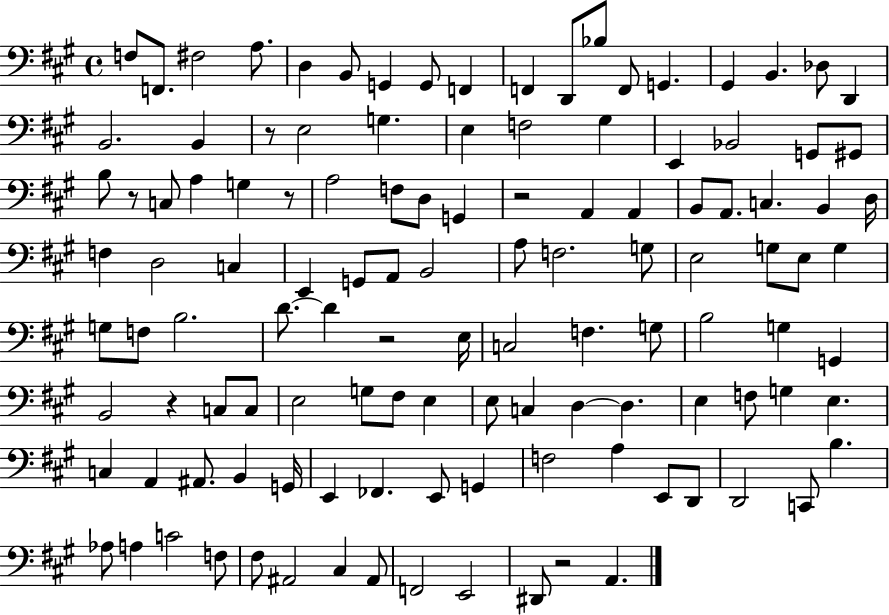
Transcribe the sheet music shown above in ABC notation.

X:1
T:
M:C
L:1/8
K:A clef=bass
=F, =F,,3/2 ^F,4 A,3/2 | D,2 B,, =G,,2 =G,, =F,,2 | =F,,2 D,, _B, =F,, =G,,3 | G,,2 B,,3 _D, =D,,2 |
B,,6 B,,2 | z E,4 =G,3 | E,2 =F,4 G,2 | E,,2 _B,,4 =G,, ^G,, |
B, z =C, A,2 =G,2 z | A,4 =F, D, =G,,2 | z4 A,,2 A,,2 | B,, A,,3/2 =C,3 B,,2 D,/2 |
=F,2 D,4 =C,2 | E,,2 =G,, A,, B,,4 | A, =F,6 =G, | E,4 =G, E, =G,2 |
=G, =F, B,6 | D3/2- D2 z4 E,/2 | =C,4 =F,3 =G, | B,4 =G,2 =G,,2 |
B,,4 z2 =C, =C, | E,4 =G, F, E,2 | E, =C,2 D,2- D,3 | E,2 =F, =G,2 E,3 |
=C,2 A,,2 ^A,,3/2 B,,2 =G,,/2 | E,,2 _F,,3 E,, =G,,2 | =F,4 A,2 E,, D,, | D,,4 =C,, B,3 |
_A, =A,2 =C4 =F, | F, ^A,,4 C,2 ^A,, | =F,,4 E,,4 | ^D,, z4 A,,3 |]